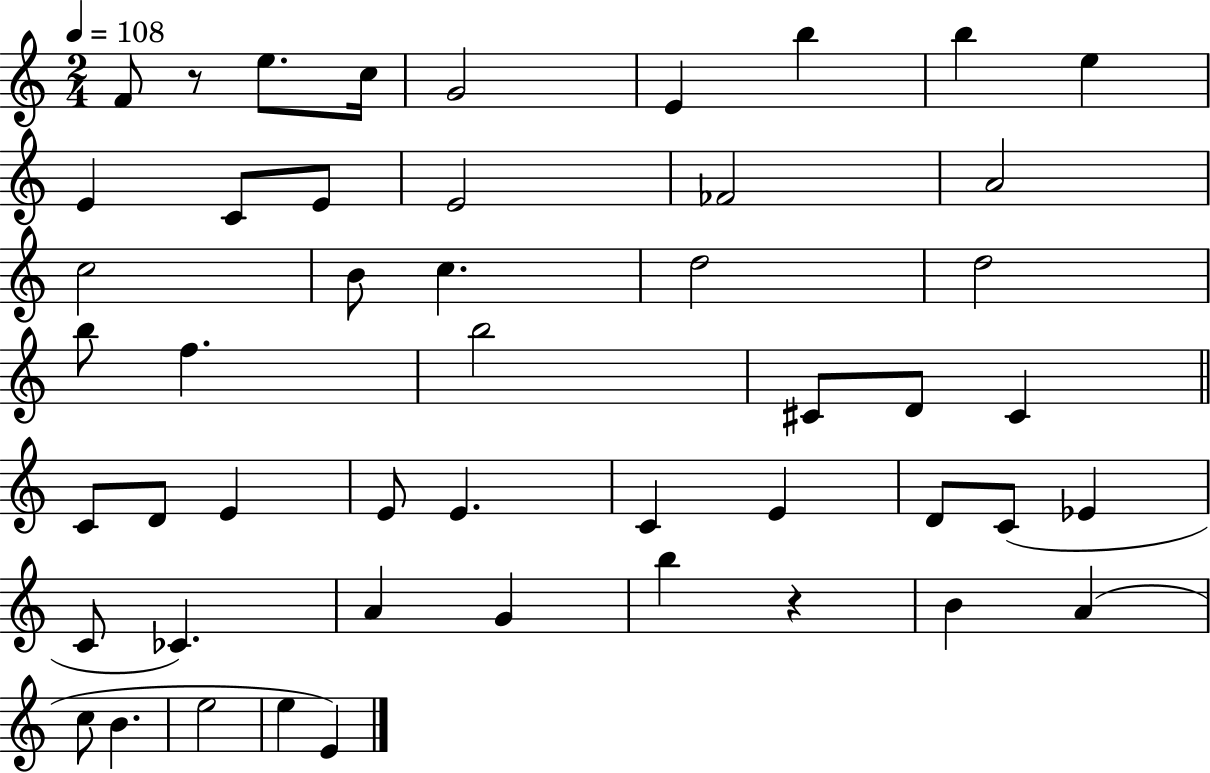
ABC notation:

X:1
T:
M:2/4
L:1/8
Q:1/4=108
K:C
F z e3/2 c/2 | G4 | E2 b2 | b2 e2 |
E2 C E | E4 | _F4 | A4 |
c4 | B c3 | d4 | d4 |
b f3 | b4 | ^C D ^C2 ||
K:Am
C D E2 | E E3 | C2 E2 | D (C _E2 |
C _C3) | A2 G2 | b2 z2 | B2 (A2 |
c B3 | e4 | e2 E2) |]